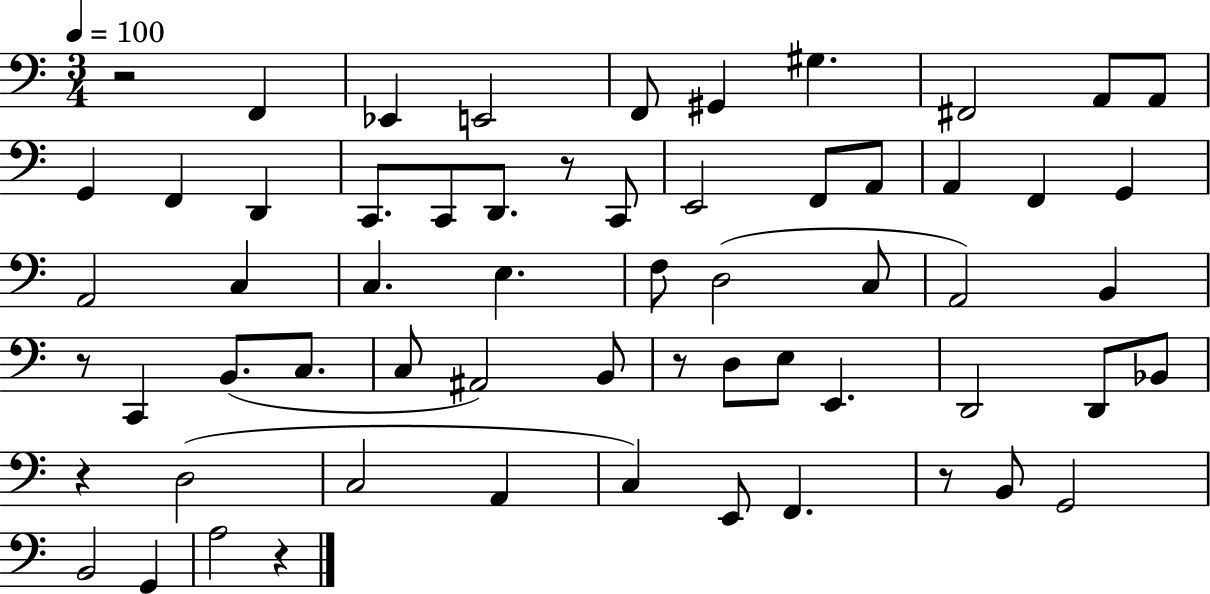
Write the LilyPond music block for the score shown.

{
  \clef bass
  \numericTimeSignature
  \time 3/4
  \key c \major
  \tempo 4 = 100
  r2 f,4 | ees,4 e,2 | f,8 gis,4 gis4. | fis,2 a,8 a,8 | \break g,4 f,4 d,4 | c,8. c,8 d,8. r8 c,8 | e,2 f,8 a,8 | a,4 f,4 g,4 | \break a,2 c4 | c4. e4. | f8 d2( c8 | a,2) b,4 | \break r8 c,4 b,8.( c8. | c8 ais,2) b,8 | r8 d8 e8 e,4. | d,2 d,8 bes,8 | \break r4 d2( | c2 a,4 | c4) e,8 f,4. | r8 b,8 g,2 | \break b,2 g,4 | a2 r4 | \bar "|."
}